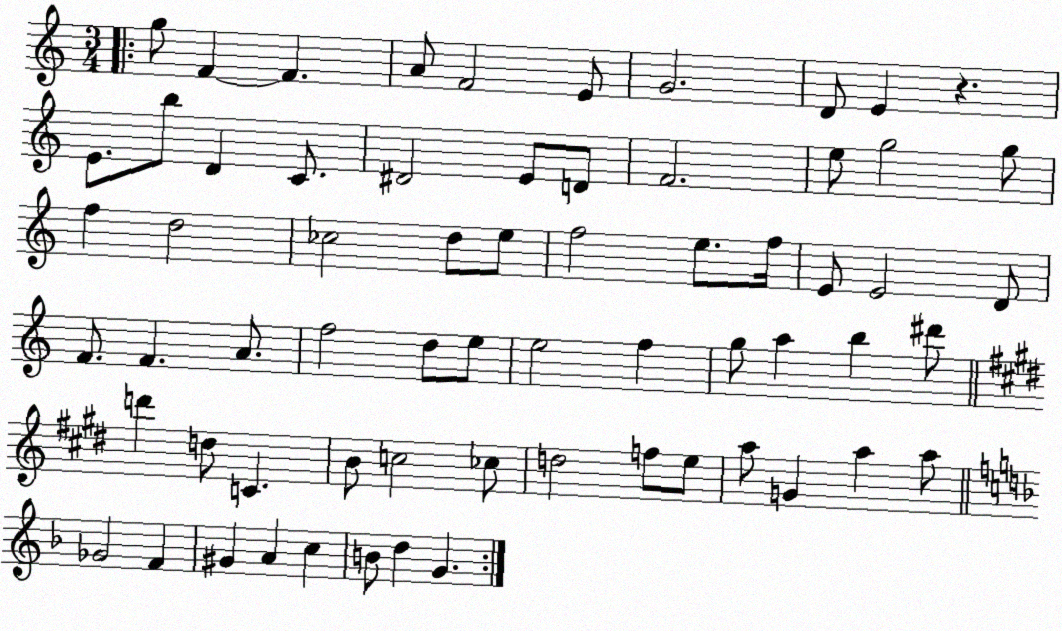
X:1
T:
M:3/4
L:1/8
K:C
|: g F2- F3 | A F4 E | G6 | D E2 z3 |
E3/2 b D2 C3/2 | ^D4 E =D | F6 | e g4 g |
f2 d4 | _c4 d e | f4 e3/2 f/2 | E E4 D |
F3/2 F3 A3/2 | f4 d e | e4 f2 | g a2 b2 ^d' ||
K:E
=d'2 =d =C3 | B =c4 _c | =d4 =f e | a =G2 a2 a ||
K:F
_G4 F2 | ^G2 A2 c2 | =B d2 G3 :|